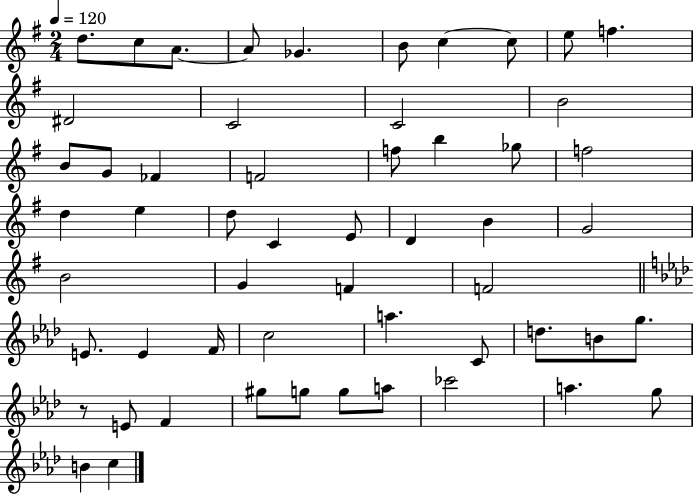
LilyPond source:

{
  \clef treble
  \numericTimeSignature
  \time 2/4
  \key g \major
  \tempo 4 = 120
  d''8. c''8 a'8.~ | a'8 ges'4. | b'8 c''4~ c''8 | e''8 f''4. | \break dis'2 | c'2 | c'2 | b'2 | \break b'8 g'8 fes'4 | f'2 | f''8 b''4 ges''8 | f''2 | \break d''4 e''4 | d''8 c'4 e'8 | d'4 b'4 | g'2 | \break b'2 | g'4 f'4 | f'2 | \bar "||" \break \key aes \major e'8. e'4 f'16 | c''2 | a''4. c'8 | d''8. b'8 g''8. | \break r8 e'8 f'4 | gis''8 g''8 g''8 a''8 | ces'''2 | a''4. g''8 | \break b'4 c''4 | \bar "|."
}